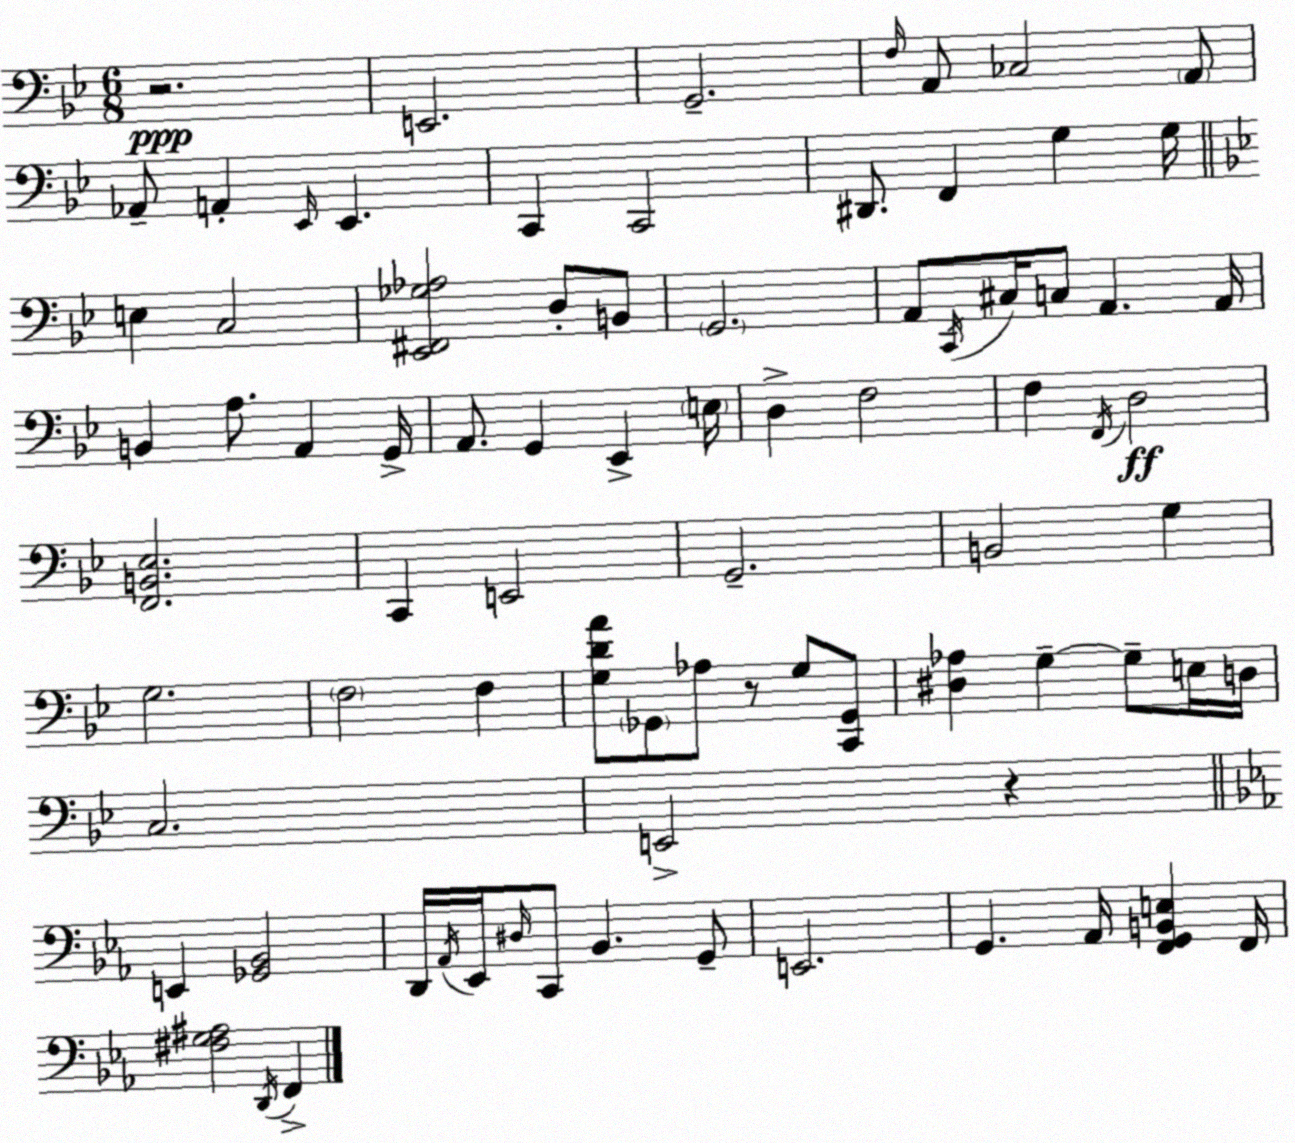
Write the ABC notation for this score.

X:1
T:
M:6/8
L:1/8
K:Bb clef=bass
!ppp!z6 | =E,,6 | !tenuto!G,,6 | {F,/2} A,, _C,4 A,, |
!tenuto!_A,, .=A,,2 {E,,/2} E,,3 | C,,2 C,,4 | ^D,,3/2 F,,2 G,2 G,/2 ||
K:Bb clef=bass
=E,2 C,4 | [E,,^F,,_G,_A,]4 .D, =B,, | G,,6 | A,, {/C,,/2} ^C,/2 =C, A,,3 A,,/2 |
=B,,2 A,3/2 A,,2 !accent!G,,/2 | A,,3/2 G,,2 !accent!E,,2 =E,/2 | !accent!D,2 F,4 | F,2 {/F,,/2} !ff!D,4 |
[F,,=B,,E,]6 | C,,2 =E,,4 | !tenuto!G,,6 | =B,,4 G,2 |
G,6 | F,4 F,2 | [G,DA] _G,, _A, z =G, [C,,_G,,] | [^D,_A,]2 !tenuto!G,2- !tenuto!G, =E,/2 =D,/2 |
C,6 | !accent!=E,,4 z2 ||
K:Eb clef=bass
=E,,2 [_G,,B,,]4 | D,,/2 {/A,,/2} E,,/2 {^D,/2} C,, B,,3 !tenuto!G,, | =E,,6 | G,,3 A,,/2 [F,,G,,=B,,=E,]2 F,,/2 |
[^F,G,^A,]4 {/D,,/2} !accent!=F,,2 |]